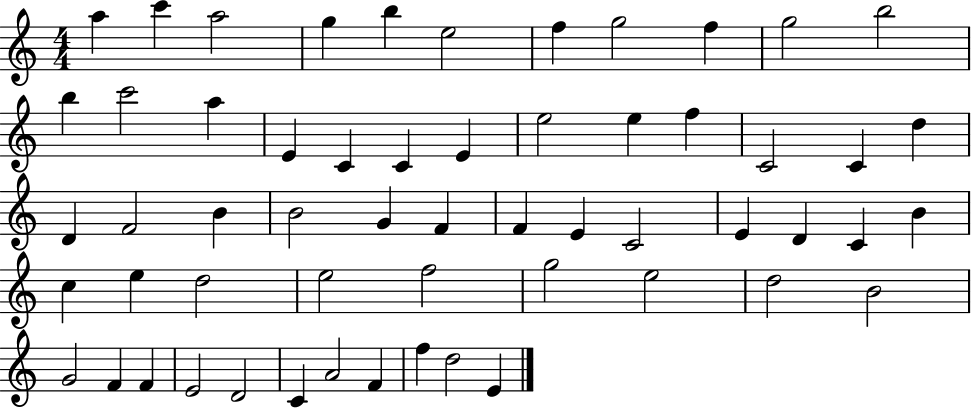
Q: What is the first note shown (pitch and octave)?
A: A5